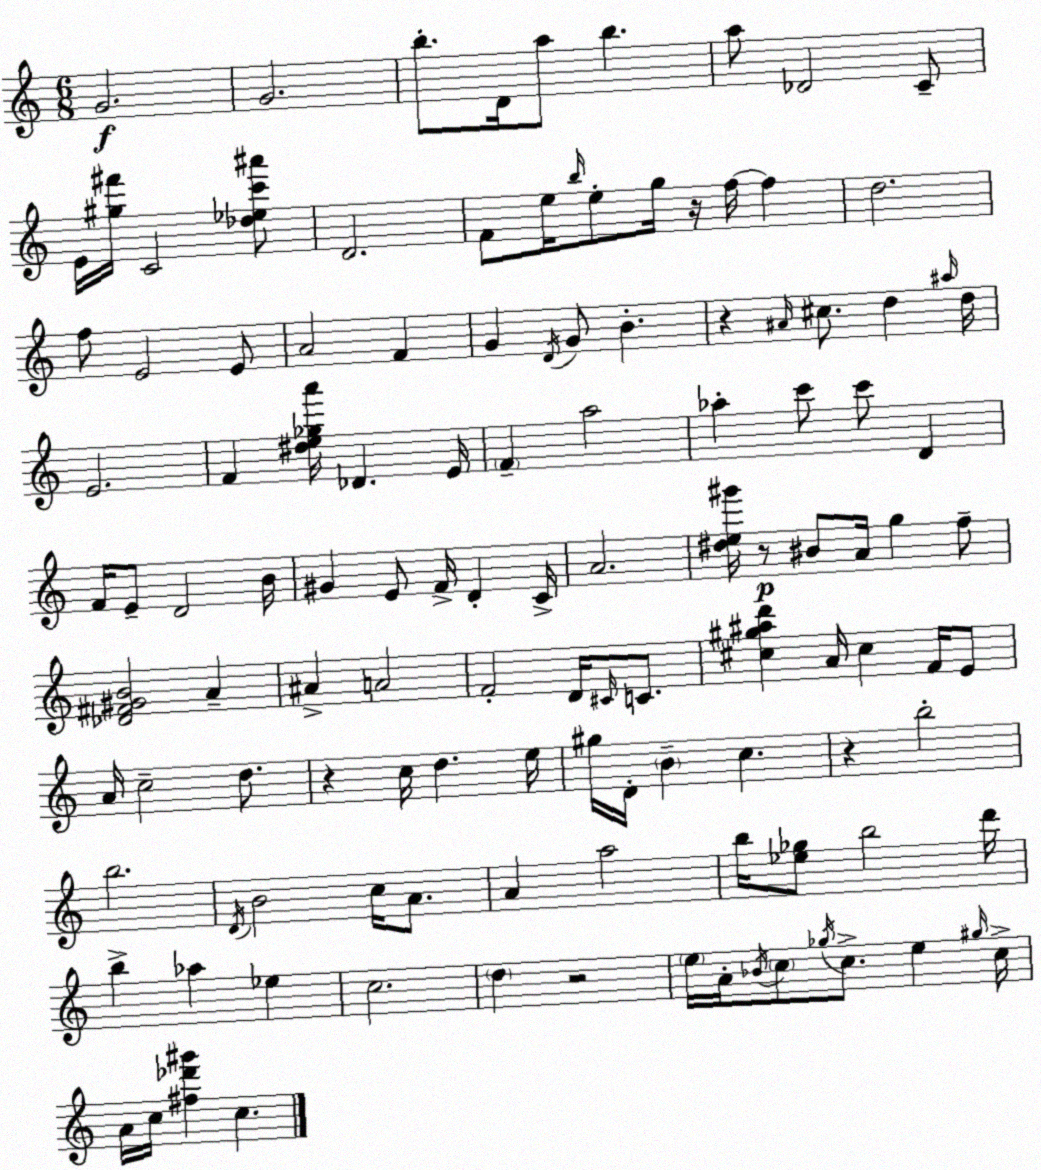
X:1
T:
M:6/8
L:1/8
K:Am
!f!G6 | G6 | .b3/2 D/2 a b3 | a _D4 !tenuto!C |
E/2 [^g^f']/2 C4 [_d_ec'^a'] | D6 | F e/2 {b/2} .e g/2 z/2 f/2- f2 | d6 |
f E4 E | A4 F2 | G2 {/D/2} G .B3 | z2 {^A/2} ^c3/2 d2 {^a/2} d/2 |
E6 | F2 [^de_ga']/2 _D3 E/2 | !tenuto!F2 a4 | ._a2 c' c' D2 |
F/2 !tenuto!E D4 B/2 | ^G2 E !accent!F/2 .D2 !accent!C/2 | A6 | [^de^g']/2 !p!z ^B A/2 =g2 !tenuto!f |
[_D^F^GB]4 !tenuto!A2 | !accent!^A2 =A4 | .F4 D/2 {^C/2} =C3/2 | [^c^g^ad']2 =A/2 ^c2 F/2 E |
A/2 !tenuto!c4 d3/2 | z2 c/2 d3 e/2 | ^g/2 .D/2 !tenuto!B2 c3 | z2 .b4 |
b6 | {/D/2} B4 c/2 A3/2 | A2 a4 | b/2 [_e_g] b4 d'/2 |
!accent!b2 _a2 _e2 | c6 | d2 z4 | e/2 .A/2 {/_B/2} c {/_g/2} !accent!c3/2 e2 {^g/2} !accent!c/2 |
A/2 c/2 [^f_d'^g']2 c3 |]